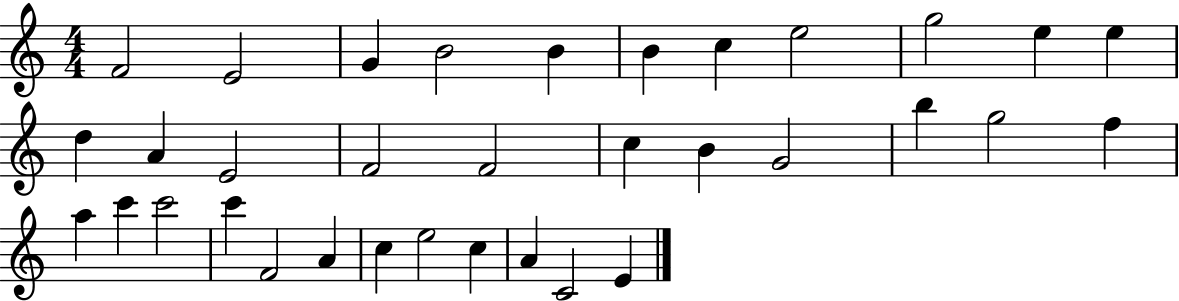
{
  \clef treble
  \numericTimeSignature
  \time 4/4
  \key c \major
  f'2 e'2 | g'4 b'2 b'4 | b'4 c''4 e''2 | g''2 e''4 e''4 | \break d''4 a'4 e'2 | f'2 f'2 | c''4 b'4 g'2 | b''4 g''2 f''4 | \break a''4 c'''4 c'''2 | c'''4 f'2 a'4 | c''4 e''2 c''4 | a'4 c'2 e'4 | \break \bar "|."
}